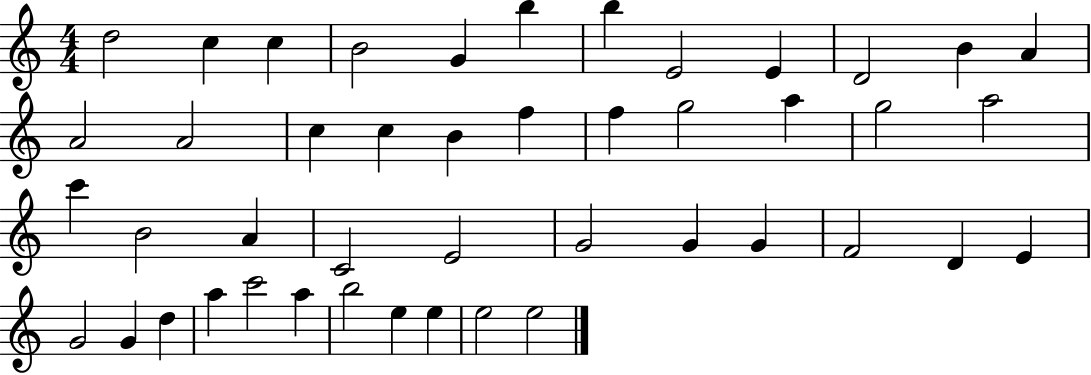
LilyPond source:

{
  \clef treble
  \numericTimeSignature
  \time 4/4
  \key c \major
  d''2 c''4 c''4 | b'2 g'4 b''4 | b''4 e'2 e'4 | d'2 b'4 a'4 | \break a'2 a'2 | c''4 c''4 b'4 f''4 | f''4 g''2 a''4 | g''2 a''2 | \break c'''4 b'2 a'4 | c'2 e'2 | g'2 g'4 g'4 | f'2 d'4 e'4 | \break g'2 g'4 d''4 | a''4 c'''2 a''4 | b''2 e''4 e''4 | e''2 e''2 | \break \bar "|."
}